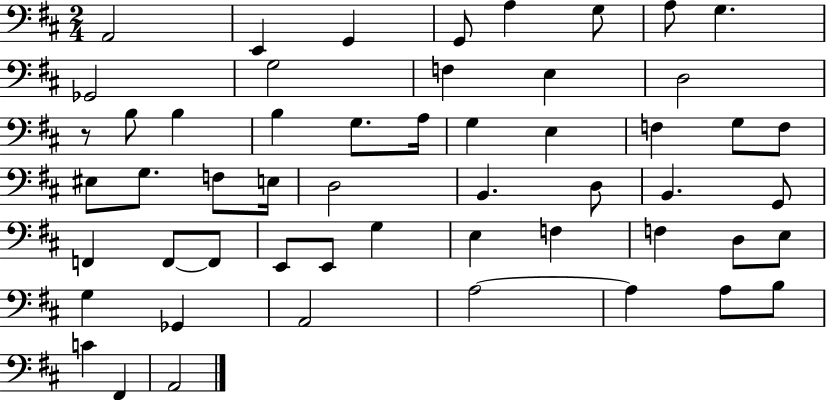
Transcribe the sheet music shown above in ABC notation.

X:1
T:
M:2/4
L:1/8
K:D clef=bass
A,,4 | E,,2 G,,2 | G,, A,2 G, | A, G,3 |
_G,,4 | G,4 | =F,2 E,2 | D,4 |
z B, B,2 | B,2 G,3/2 A,/2 | G,2 E,2 | =F,2 G, =F, |
^E, G,3/2 =F, =E,/2 | D,4 | B,,3 D, | B,,3 G,, |
=F,,2 =F,,- =F,, | E,, E,, G,2 | E,2 =F,2 | =F,2 D, E, |
G,2 _G,,2 | A,,4 | A,4- | A,2 A, B, |
=C2 F,,2 | A,,4 |]